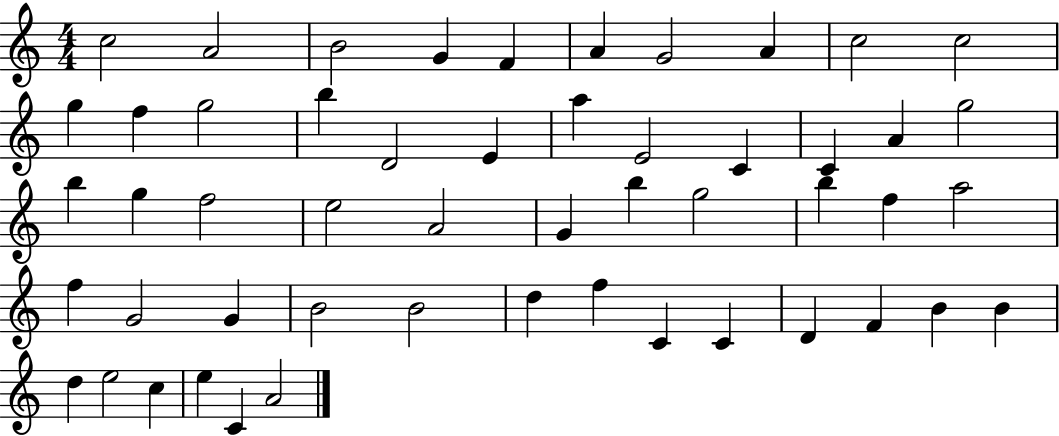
C5/h A4/h B4/h G4/q F4/q A4/q G4/h A4/q C5/h C5/h G5/q F5/q G5/h B5/q D4/h E4/q A5/q E4/h C4/q C4/q A4/q G5/h B5/q G5/q F5/h E5/h A4/h G4/q B5/q G5/h B5/q F5/q A5/h F5/q G4/h G4/q B4/h B4/h D5/q F5/q C4/q C4/q D4/q F4/q B4/q B4/q D5/q E5/h C5/q E5/q C4/q A4/h